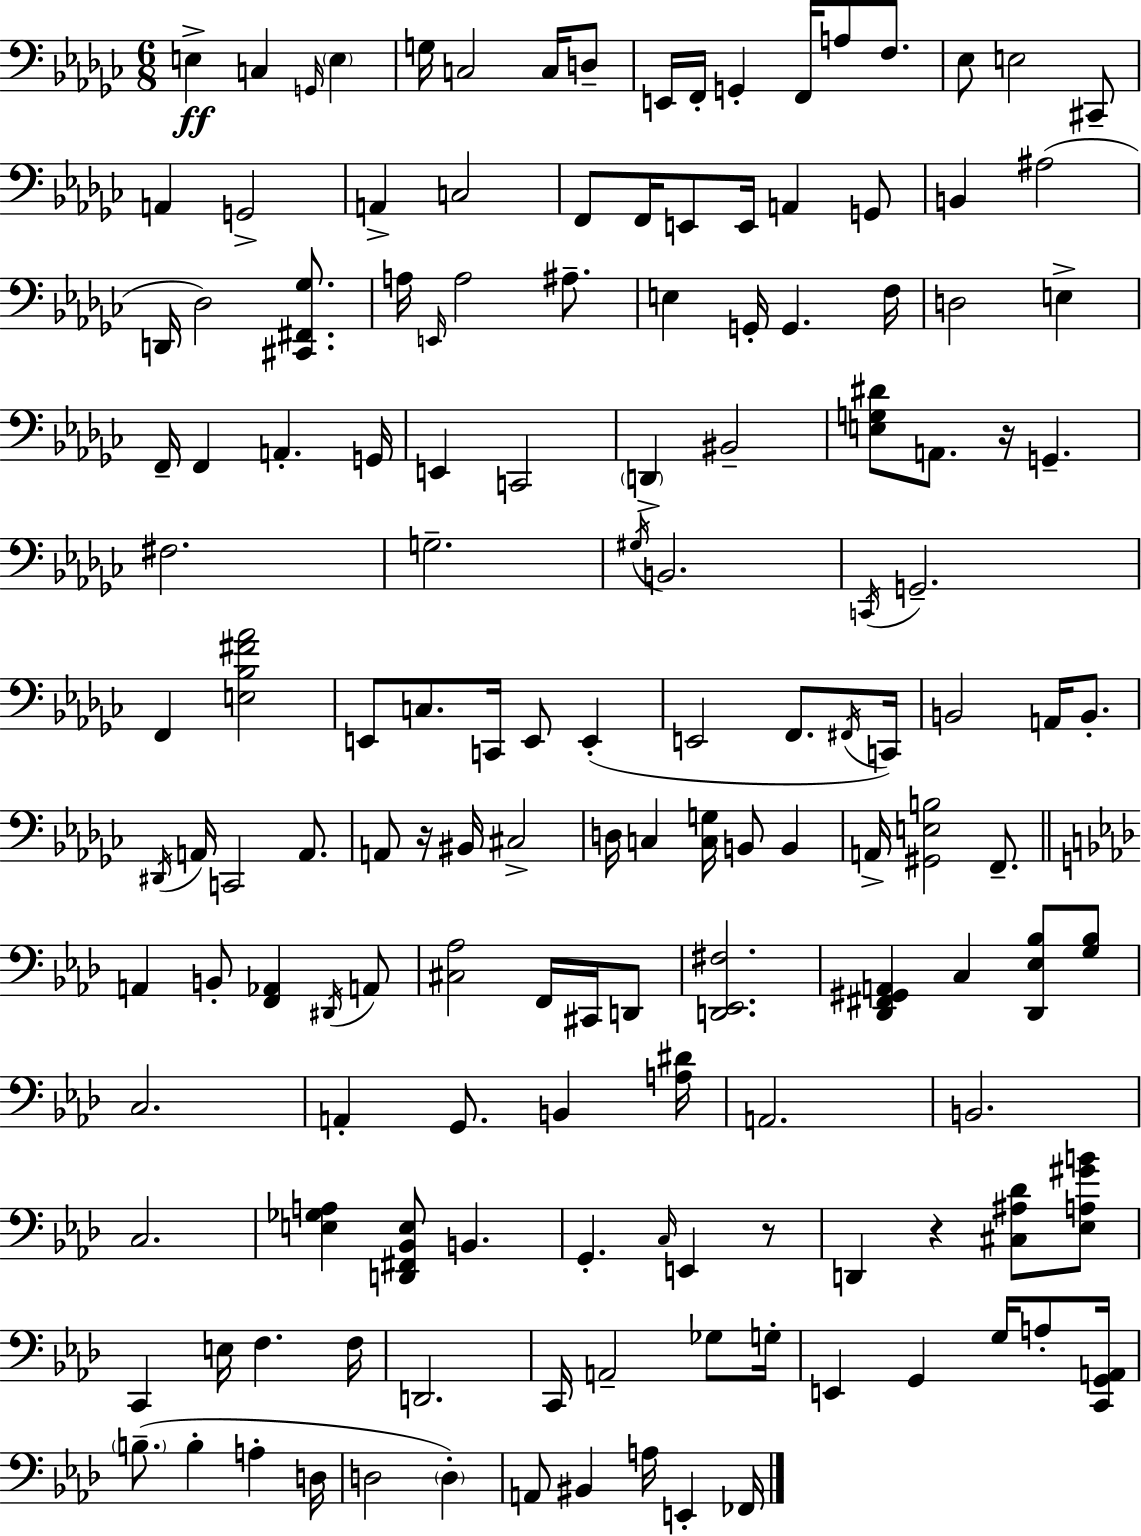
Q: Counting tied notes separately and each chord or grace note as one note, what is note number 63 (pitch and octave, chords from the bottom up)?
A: C3